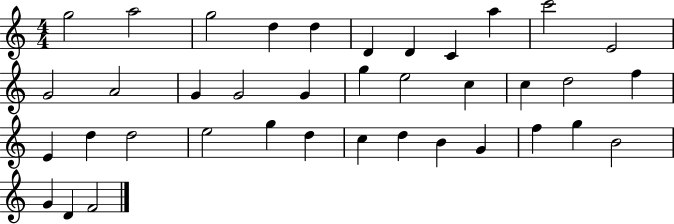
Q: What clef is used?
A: treble